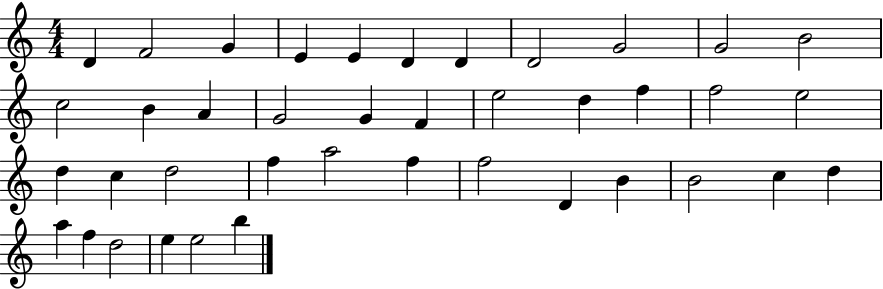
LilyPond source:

{
  \clef treble
  \numericTimeSignature
  \time 4/4
  \key c \major
  d'4 f'2 g'4 | e'4 e'4 d'4 d'4 | d'2 g'2 | g'2 b'2 | \break c''2 b'4 a'4 | g'2 g'4 f'4 | e''2 d''4 f''4 | f''2 e''2 | \break d''4 c''4 d''2 | f''4 a''2 f''4 | f''2 d'4 b'4 | b'2 c''4 d''4 | \break a''4 f''4 d''2 | e''4 e''2 b''4 | \bar "|."
}